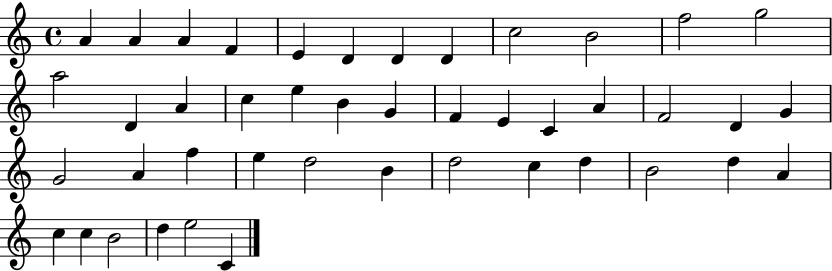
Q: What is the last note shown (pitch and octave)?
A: C4